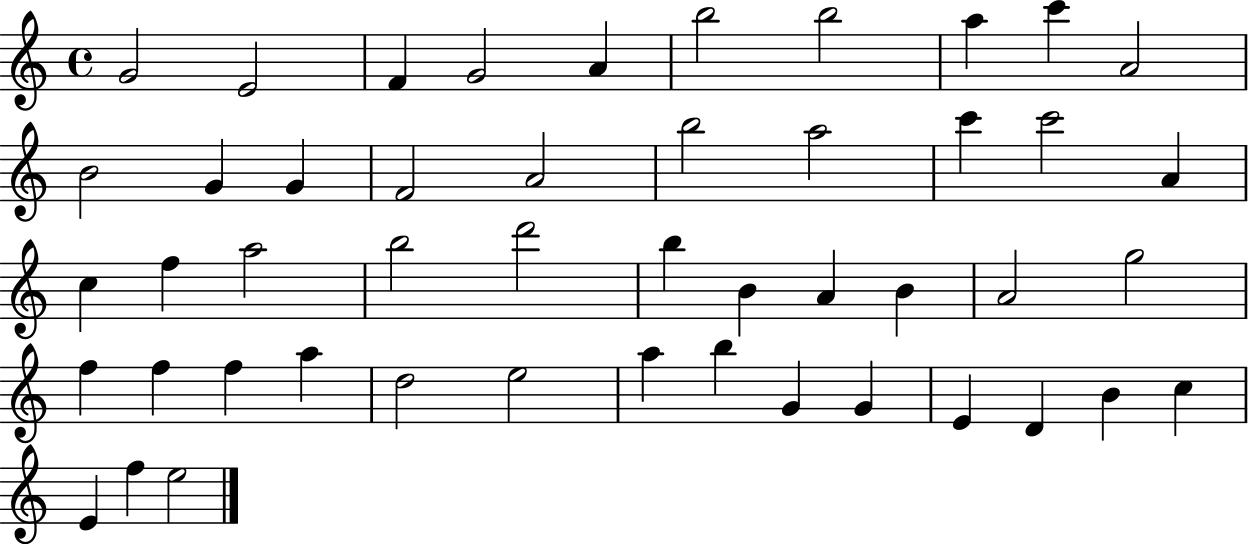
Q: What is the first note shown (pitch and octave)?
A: G4